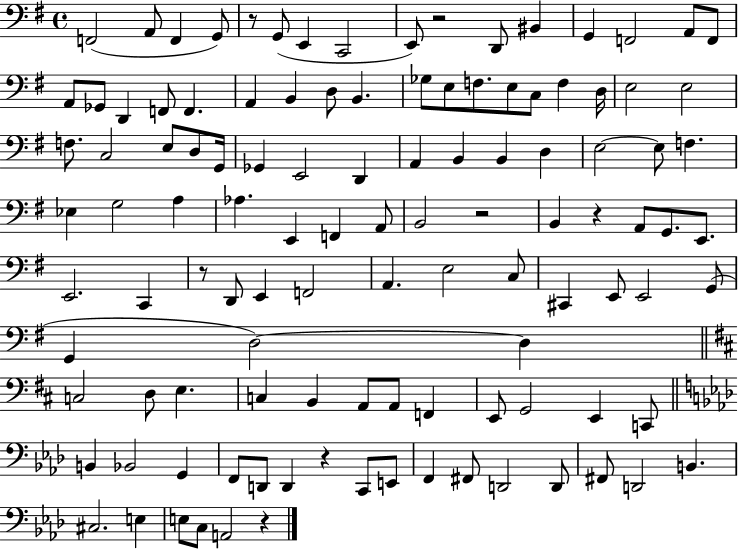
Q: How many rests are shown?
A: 7